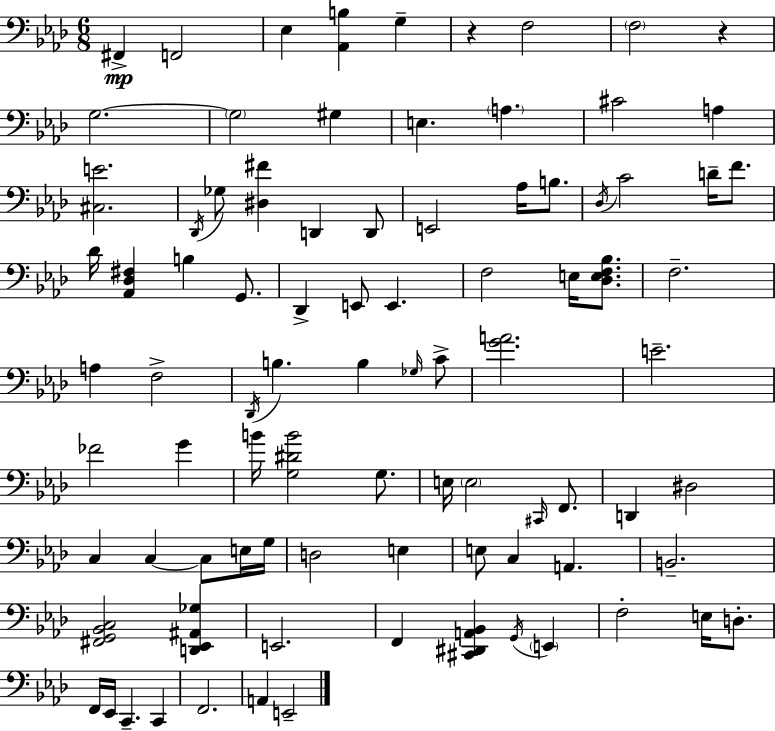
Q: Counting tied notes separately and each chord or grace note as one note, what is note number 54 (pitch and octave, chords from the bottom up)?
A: E3